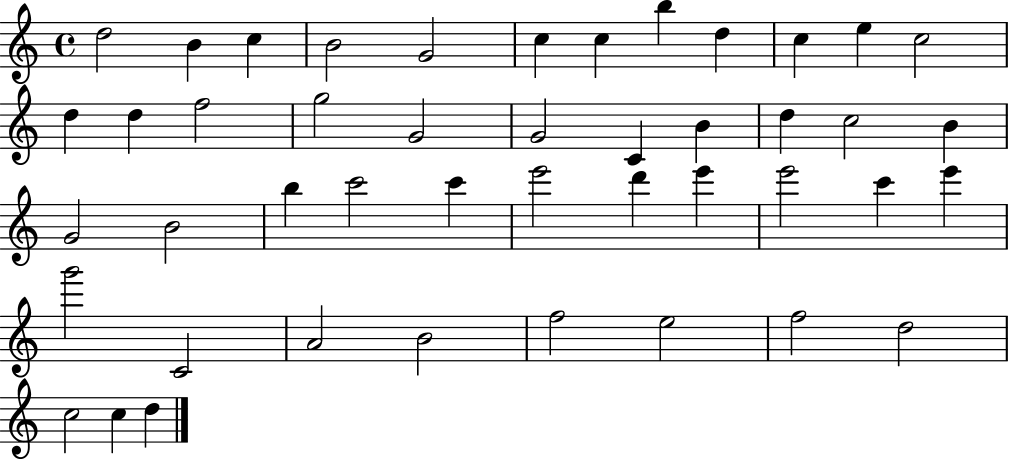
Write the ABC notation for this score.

X:1
T:
M:C
L:1/8
K:C
d4 B2 c2 | B4 G4 | c2 c2 b2 d2 | c2 e2 c4 |
d2 d2 f4 | g4 G4 | G4 C2 B2 | d2 c4 B2 |
G4 B4 | b2 c'4 c'2 | e'4 d'2 e'2 | e'4 c'2 e'2 |
g'4 C4 | A4 B4 | f4 e4 | f4 d4 |
c4 c2 d2 |]